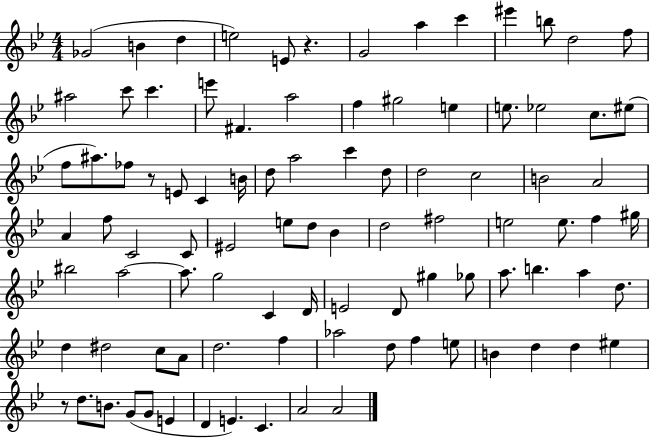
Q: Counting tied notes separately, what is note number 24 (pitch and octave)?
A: C5